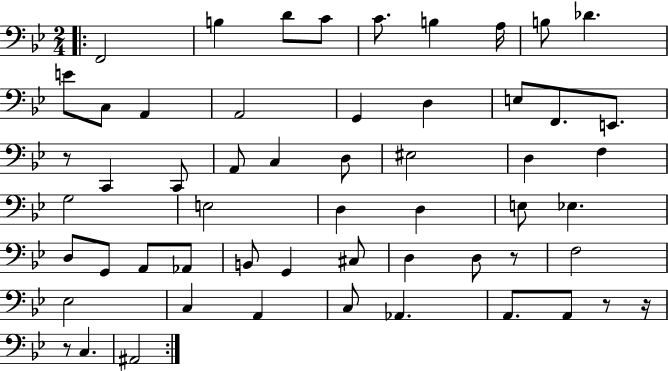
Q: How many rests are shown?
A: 5